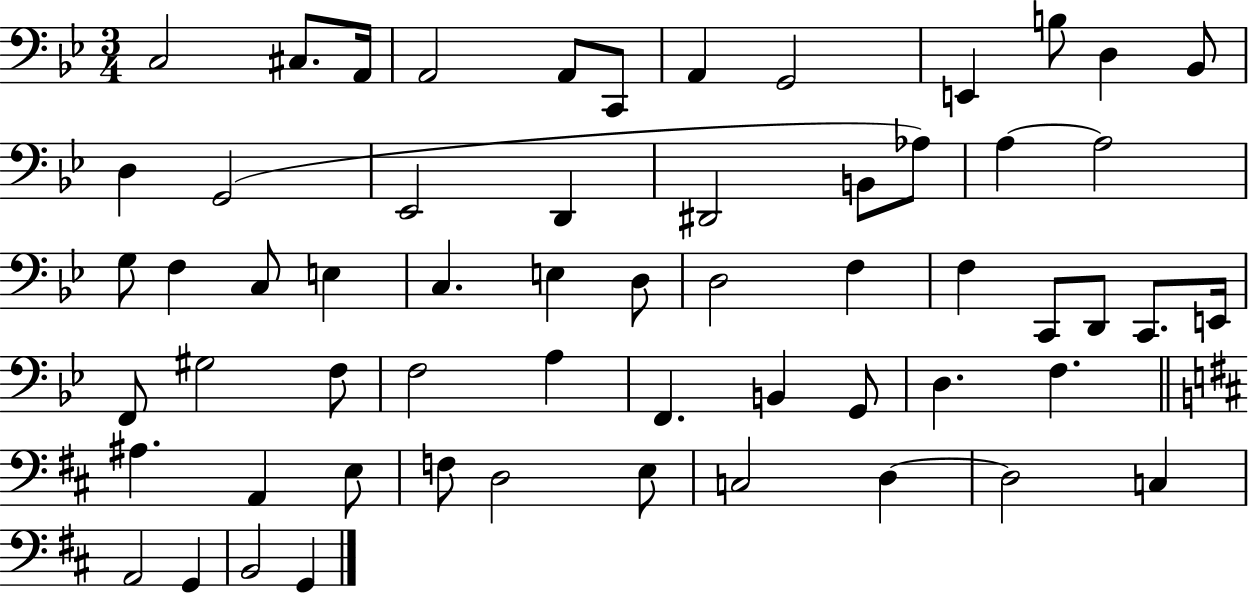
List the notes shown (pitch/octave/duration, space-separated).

C3/h C#3/e. A2/s A2/h A2/e C2/e A2/q G2/h E2/q B3/e D3/q Bb2/e D3/q G2/h Eb2/h D2/q D#2/h B2/e Ab3/e A3/q A3/h G3/e F3/q C3/e E3/q C3/q. E3/q D3/e D3/h F3/q F3/q C2/e D2/e C2/e. E2/s F2/e G#3/h F3/e F3/h A3/q F2/q. B2/q G2/e D3/q. F3/q. A#3/q. A2/q E3/e F3/e D3/h E3/e C3/h D3/q D3/h C3/q A2/h G2/q B2/h G2/q